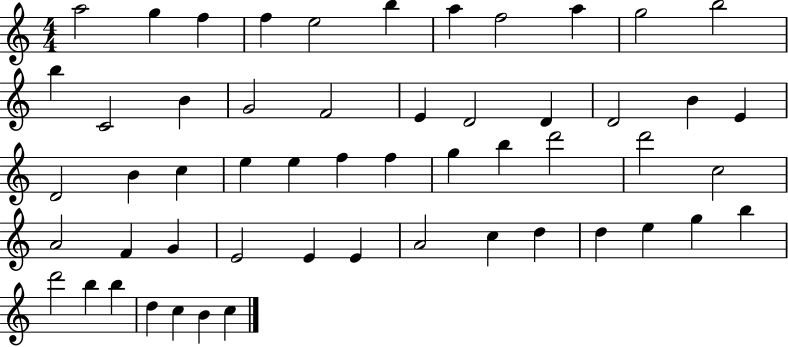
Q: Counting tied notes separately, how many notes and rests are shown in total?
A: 54